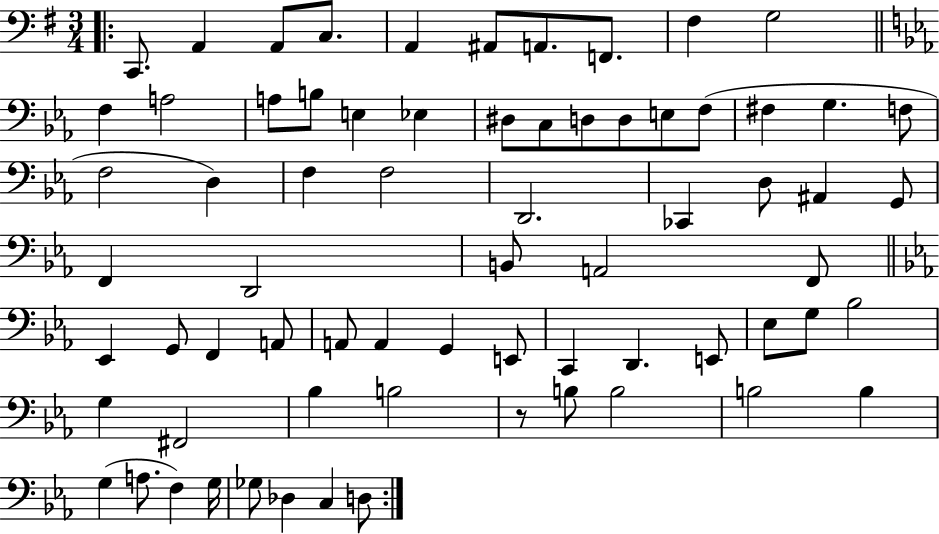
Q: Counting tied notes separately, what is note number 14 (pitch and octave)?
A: B3